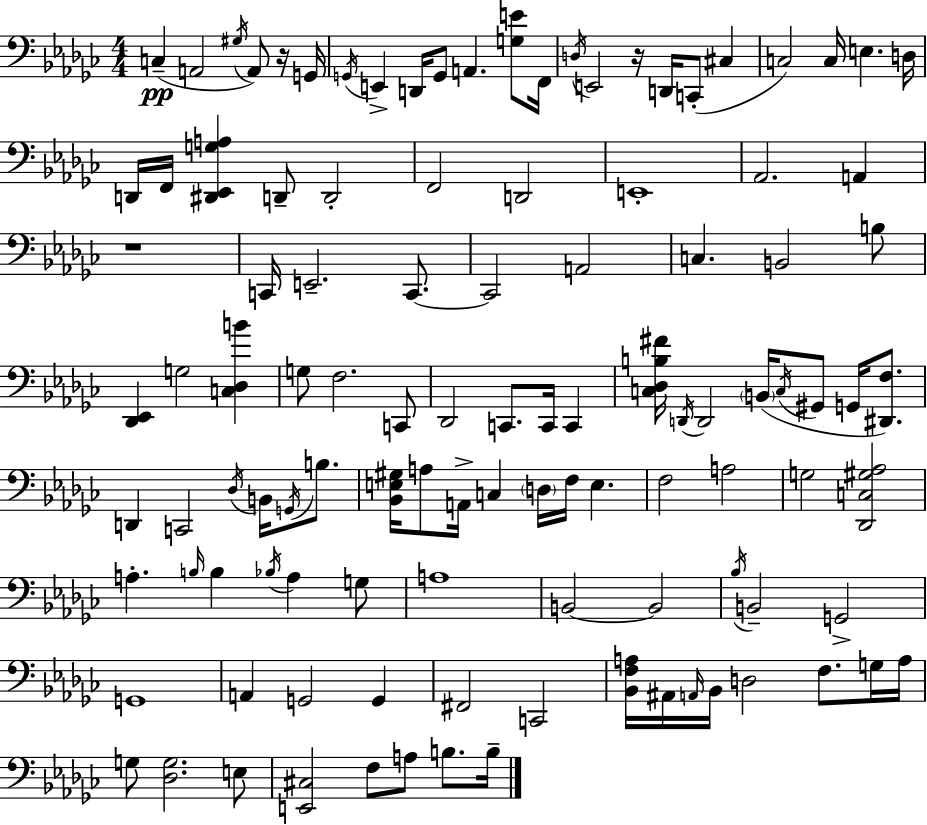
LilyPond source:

{
  \clef bass
  \numericTimeSignature
  \time 4/4
  \key ees \minor
  c4--(\pp a,2 \acciaccatura { gis16 } a,8) r16 g,16 | \acciaccatura { g,16 } e,4-> d,16 g,8 a,4. <g e'>8 f,16 | \acciaccatura { d16 } e,2 r16 d,16 c,8-.( cis4 | c2) c16 e4. d16 | \break d,16 f,16 <dis, ees, g a>4 d,8-- d,2-. | f,2 d,2 | e,1-. | aes,2. a,4 | \break r1 | c,16 e,2.-- c,8.~ | c,2 a,2 | c4. b,2 b8 | \break <des, ees,>4 g2 <c des b'>4 | g8 f2. c,8 | des,2 c,8. c,16 c,4 | <c des b fis'>16 \acciaccatura { d,16 } d,2 \parenthesize b,16( \acciaccatura { c16 } gis,8 g,16 <dis, f>8.) | \break d,4 c,2 \acciaccatura { des16 } b,16 \acciaccatura { g,16 } b8. | <bes, e gis>16 a8 a,16-> c4 \parenthesize d16 f16 e4. | f2 a2 | g2 <des, c gis aes>2 | \break a4.-. \grace { b16 } b4 \acciaccatura { bes16 } a4 g8 | a1 | b,2~ b,2 | \acciaccatura { bes16 } b,2-- g,2-> | \break g,1 | a,4 g,2 g,4 | fis,2 c,2 | <bes, f a>16 ais,16 \grace { a,16 } bes,16 d2 f8. g16 a16 | \break g8 <des g>2. e8 | <e, cis>2 f8 a8 b8. b16-- | \bar "|."
}